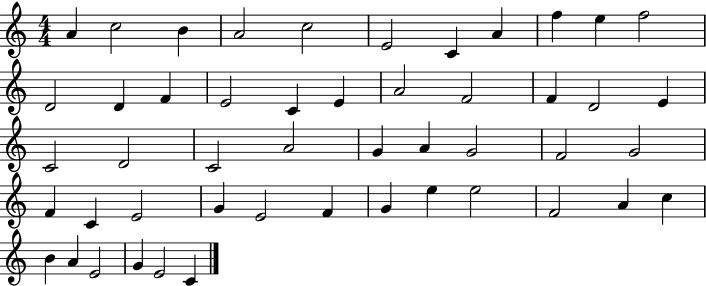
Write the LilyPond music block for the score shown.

{
  \clef treble
  \numericTimeSignature
  \time 4/4
  \key c \major
  a'4 c''2 b'4 | a'2 c''2 | e'2 c'4 a'4 | f''4 e''4 f''2 | \break d'2 d'4 f'4 | e'2 c'4 e'4 | a'2 f'2 | f'4 d'2 e'4 | \break c'2 d'2 | c'2 a'2 | g'4 a'4 g'2 | f'2 g'2 | \break f'4 c'4 e'2 | g'4 e'2 f'4 | g'4 e''4 e''2 | f'2 a'4 c''4 | \break b'4 a'4 e'2 | g'4 e'2 c'4 | \bar "|."
}